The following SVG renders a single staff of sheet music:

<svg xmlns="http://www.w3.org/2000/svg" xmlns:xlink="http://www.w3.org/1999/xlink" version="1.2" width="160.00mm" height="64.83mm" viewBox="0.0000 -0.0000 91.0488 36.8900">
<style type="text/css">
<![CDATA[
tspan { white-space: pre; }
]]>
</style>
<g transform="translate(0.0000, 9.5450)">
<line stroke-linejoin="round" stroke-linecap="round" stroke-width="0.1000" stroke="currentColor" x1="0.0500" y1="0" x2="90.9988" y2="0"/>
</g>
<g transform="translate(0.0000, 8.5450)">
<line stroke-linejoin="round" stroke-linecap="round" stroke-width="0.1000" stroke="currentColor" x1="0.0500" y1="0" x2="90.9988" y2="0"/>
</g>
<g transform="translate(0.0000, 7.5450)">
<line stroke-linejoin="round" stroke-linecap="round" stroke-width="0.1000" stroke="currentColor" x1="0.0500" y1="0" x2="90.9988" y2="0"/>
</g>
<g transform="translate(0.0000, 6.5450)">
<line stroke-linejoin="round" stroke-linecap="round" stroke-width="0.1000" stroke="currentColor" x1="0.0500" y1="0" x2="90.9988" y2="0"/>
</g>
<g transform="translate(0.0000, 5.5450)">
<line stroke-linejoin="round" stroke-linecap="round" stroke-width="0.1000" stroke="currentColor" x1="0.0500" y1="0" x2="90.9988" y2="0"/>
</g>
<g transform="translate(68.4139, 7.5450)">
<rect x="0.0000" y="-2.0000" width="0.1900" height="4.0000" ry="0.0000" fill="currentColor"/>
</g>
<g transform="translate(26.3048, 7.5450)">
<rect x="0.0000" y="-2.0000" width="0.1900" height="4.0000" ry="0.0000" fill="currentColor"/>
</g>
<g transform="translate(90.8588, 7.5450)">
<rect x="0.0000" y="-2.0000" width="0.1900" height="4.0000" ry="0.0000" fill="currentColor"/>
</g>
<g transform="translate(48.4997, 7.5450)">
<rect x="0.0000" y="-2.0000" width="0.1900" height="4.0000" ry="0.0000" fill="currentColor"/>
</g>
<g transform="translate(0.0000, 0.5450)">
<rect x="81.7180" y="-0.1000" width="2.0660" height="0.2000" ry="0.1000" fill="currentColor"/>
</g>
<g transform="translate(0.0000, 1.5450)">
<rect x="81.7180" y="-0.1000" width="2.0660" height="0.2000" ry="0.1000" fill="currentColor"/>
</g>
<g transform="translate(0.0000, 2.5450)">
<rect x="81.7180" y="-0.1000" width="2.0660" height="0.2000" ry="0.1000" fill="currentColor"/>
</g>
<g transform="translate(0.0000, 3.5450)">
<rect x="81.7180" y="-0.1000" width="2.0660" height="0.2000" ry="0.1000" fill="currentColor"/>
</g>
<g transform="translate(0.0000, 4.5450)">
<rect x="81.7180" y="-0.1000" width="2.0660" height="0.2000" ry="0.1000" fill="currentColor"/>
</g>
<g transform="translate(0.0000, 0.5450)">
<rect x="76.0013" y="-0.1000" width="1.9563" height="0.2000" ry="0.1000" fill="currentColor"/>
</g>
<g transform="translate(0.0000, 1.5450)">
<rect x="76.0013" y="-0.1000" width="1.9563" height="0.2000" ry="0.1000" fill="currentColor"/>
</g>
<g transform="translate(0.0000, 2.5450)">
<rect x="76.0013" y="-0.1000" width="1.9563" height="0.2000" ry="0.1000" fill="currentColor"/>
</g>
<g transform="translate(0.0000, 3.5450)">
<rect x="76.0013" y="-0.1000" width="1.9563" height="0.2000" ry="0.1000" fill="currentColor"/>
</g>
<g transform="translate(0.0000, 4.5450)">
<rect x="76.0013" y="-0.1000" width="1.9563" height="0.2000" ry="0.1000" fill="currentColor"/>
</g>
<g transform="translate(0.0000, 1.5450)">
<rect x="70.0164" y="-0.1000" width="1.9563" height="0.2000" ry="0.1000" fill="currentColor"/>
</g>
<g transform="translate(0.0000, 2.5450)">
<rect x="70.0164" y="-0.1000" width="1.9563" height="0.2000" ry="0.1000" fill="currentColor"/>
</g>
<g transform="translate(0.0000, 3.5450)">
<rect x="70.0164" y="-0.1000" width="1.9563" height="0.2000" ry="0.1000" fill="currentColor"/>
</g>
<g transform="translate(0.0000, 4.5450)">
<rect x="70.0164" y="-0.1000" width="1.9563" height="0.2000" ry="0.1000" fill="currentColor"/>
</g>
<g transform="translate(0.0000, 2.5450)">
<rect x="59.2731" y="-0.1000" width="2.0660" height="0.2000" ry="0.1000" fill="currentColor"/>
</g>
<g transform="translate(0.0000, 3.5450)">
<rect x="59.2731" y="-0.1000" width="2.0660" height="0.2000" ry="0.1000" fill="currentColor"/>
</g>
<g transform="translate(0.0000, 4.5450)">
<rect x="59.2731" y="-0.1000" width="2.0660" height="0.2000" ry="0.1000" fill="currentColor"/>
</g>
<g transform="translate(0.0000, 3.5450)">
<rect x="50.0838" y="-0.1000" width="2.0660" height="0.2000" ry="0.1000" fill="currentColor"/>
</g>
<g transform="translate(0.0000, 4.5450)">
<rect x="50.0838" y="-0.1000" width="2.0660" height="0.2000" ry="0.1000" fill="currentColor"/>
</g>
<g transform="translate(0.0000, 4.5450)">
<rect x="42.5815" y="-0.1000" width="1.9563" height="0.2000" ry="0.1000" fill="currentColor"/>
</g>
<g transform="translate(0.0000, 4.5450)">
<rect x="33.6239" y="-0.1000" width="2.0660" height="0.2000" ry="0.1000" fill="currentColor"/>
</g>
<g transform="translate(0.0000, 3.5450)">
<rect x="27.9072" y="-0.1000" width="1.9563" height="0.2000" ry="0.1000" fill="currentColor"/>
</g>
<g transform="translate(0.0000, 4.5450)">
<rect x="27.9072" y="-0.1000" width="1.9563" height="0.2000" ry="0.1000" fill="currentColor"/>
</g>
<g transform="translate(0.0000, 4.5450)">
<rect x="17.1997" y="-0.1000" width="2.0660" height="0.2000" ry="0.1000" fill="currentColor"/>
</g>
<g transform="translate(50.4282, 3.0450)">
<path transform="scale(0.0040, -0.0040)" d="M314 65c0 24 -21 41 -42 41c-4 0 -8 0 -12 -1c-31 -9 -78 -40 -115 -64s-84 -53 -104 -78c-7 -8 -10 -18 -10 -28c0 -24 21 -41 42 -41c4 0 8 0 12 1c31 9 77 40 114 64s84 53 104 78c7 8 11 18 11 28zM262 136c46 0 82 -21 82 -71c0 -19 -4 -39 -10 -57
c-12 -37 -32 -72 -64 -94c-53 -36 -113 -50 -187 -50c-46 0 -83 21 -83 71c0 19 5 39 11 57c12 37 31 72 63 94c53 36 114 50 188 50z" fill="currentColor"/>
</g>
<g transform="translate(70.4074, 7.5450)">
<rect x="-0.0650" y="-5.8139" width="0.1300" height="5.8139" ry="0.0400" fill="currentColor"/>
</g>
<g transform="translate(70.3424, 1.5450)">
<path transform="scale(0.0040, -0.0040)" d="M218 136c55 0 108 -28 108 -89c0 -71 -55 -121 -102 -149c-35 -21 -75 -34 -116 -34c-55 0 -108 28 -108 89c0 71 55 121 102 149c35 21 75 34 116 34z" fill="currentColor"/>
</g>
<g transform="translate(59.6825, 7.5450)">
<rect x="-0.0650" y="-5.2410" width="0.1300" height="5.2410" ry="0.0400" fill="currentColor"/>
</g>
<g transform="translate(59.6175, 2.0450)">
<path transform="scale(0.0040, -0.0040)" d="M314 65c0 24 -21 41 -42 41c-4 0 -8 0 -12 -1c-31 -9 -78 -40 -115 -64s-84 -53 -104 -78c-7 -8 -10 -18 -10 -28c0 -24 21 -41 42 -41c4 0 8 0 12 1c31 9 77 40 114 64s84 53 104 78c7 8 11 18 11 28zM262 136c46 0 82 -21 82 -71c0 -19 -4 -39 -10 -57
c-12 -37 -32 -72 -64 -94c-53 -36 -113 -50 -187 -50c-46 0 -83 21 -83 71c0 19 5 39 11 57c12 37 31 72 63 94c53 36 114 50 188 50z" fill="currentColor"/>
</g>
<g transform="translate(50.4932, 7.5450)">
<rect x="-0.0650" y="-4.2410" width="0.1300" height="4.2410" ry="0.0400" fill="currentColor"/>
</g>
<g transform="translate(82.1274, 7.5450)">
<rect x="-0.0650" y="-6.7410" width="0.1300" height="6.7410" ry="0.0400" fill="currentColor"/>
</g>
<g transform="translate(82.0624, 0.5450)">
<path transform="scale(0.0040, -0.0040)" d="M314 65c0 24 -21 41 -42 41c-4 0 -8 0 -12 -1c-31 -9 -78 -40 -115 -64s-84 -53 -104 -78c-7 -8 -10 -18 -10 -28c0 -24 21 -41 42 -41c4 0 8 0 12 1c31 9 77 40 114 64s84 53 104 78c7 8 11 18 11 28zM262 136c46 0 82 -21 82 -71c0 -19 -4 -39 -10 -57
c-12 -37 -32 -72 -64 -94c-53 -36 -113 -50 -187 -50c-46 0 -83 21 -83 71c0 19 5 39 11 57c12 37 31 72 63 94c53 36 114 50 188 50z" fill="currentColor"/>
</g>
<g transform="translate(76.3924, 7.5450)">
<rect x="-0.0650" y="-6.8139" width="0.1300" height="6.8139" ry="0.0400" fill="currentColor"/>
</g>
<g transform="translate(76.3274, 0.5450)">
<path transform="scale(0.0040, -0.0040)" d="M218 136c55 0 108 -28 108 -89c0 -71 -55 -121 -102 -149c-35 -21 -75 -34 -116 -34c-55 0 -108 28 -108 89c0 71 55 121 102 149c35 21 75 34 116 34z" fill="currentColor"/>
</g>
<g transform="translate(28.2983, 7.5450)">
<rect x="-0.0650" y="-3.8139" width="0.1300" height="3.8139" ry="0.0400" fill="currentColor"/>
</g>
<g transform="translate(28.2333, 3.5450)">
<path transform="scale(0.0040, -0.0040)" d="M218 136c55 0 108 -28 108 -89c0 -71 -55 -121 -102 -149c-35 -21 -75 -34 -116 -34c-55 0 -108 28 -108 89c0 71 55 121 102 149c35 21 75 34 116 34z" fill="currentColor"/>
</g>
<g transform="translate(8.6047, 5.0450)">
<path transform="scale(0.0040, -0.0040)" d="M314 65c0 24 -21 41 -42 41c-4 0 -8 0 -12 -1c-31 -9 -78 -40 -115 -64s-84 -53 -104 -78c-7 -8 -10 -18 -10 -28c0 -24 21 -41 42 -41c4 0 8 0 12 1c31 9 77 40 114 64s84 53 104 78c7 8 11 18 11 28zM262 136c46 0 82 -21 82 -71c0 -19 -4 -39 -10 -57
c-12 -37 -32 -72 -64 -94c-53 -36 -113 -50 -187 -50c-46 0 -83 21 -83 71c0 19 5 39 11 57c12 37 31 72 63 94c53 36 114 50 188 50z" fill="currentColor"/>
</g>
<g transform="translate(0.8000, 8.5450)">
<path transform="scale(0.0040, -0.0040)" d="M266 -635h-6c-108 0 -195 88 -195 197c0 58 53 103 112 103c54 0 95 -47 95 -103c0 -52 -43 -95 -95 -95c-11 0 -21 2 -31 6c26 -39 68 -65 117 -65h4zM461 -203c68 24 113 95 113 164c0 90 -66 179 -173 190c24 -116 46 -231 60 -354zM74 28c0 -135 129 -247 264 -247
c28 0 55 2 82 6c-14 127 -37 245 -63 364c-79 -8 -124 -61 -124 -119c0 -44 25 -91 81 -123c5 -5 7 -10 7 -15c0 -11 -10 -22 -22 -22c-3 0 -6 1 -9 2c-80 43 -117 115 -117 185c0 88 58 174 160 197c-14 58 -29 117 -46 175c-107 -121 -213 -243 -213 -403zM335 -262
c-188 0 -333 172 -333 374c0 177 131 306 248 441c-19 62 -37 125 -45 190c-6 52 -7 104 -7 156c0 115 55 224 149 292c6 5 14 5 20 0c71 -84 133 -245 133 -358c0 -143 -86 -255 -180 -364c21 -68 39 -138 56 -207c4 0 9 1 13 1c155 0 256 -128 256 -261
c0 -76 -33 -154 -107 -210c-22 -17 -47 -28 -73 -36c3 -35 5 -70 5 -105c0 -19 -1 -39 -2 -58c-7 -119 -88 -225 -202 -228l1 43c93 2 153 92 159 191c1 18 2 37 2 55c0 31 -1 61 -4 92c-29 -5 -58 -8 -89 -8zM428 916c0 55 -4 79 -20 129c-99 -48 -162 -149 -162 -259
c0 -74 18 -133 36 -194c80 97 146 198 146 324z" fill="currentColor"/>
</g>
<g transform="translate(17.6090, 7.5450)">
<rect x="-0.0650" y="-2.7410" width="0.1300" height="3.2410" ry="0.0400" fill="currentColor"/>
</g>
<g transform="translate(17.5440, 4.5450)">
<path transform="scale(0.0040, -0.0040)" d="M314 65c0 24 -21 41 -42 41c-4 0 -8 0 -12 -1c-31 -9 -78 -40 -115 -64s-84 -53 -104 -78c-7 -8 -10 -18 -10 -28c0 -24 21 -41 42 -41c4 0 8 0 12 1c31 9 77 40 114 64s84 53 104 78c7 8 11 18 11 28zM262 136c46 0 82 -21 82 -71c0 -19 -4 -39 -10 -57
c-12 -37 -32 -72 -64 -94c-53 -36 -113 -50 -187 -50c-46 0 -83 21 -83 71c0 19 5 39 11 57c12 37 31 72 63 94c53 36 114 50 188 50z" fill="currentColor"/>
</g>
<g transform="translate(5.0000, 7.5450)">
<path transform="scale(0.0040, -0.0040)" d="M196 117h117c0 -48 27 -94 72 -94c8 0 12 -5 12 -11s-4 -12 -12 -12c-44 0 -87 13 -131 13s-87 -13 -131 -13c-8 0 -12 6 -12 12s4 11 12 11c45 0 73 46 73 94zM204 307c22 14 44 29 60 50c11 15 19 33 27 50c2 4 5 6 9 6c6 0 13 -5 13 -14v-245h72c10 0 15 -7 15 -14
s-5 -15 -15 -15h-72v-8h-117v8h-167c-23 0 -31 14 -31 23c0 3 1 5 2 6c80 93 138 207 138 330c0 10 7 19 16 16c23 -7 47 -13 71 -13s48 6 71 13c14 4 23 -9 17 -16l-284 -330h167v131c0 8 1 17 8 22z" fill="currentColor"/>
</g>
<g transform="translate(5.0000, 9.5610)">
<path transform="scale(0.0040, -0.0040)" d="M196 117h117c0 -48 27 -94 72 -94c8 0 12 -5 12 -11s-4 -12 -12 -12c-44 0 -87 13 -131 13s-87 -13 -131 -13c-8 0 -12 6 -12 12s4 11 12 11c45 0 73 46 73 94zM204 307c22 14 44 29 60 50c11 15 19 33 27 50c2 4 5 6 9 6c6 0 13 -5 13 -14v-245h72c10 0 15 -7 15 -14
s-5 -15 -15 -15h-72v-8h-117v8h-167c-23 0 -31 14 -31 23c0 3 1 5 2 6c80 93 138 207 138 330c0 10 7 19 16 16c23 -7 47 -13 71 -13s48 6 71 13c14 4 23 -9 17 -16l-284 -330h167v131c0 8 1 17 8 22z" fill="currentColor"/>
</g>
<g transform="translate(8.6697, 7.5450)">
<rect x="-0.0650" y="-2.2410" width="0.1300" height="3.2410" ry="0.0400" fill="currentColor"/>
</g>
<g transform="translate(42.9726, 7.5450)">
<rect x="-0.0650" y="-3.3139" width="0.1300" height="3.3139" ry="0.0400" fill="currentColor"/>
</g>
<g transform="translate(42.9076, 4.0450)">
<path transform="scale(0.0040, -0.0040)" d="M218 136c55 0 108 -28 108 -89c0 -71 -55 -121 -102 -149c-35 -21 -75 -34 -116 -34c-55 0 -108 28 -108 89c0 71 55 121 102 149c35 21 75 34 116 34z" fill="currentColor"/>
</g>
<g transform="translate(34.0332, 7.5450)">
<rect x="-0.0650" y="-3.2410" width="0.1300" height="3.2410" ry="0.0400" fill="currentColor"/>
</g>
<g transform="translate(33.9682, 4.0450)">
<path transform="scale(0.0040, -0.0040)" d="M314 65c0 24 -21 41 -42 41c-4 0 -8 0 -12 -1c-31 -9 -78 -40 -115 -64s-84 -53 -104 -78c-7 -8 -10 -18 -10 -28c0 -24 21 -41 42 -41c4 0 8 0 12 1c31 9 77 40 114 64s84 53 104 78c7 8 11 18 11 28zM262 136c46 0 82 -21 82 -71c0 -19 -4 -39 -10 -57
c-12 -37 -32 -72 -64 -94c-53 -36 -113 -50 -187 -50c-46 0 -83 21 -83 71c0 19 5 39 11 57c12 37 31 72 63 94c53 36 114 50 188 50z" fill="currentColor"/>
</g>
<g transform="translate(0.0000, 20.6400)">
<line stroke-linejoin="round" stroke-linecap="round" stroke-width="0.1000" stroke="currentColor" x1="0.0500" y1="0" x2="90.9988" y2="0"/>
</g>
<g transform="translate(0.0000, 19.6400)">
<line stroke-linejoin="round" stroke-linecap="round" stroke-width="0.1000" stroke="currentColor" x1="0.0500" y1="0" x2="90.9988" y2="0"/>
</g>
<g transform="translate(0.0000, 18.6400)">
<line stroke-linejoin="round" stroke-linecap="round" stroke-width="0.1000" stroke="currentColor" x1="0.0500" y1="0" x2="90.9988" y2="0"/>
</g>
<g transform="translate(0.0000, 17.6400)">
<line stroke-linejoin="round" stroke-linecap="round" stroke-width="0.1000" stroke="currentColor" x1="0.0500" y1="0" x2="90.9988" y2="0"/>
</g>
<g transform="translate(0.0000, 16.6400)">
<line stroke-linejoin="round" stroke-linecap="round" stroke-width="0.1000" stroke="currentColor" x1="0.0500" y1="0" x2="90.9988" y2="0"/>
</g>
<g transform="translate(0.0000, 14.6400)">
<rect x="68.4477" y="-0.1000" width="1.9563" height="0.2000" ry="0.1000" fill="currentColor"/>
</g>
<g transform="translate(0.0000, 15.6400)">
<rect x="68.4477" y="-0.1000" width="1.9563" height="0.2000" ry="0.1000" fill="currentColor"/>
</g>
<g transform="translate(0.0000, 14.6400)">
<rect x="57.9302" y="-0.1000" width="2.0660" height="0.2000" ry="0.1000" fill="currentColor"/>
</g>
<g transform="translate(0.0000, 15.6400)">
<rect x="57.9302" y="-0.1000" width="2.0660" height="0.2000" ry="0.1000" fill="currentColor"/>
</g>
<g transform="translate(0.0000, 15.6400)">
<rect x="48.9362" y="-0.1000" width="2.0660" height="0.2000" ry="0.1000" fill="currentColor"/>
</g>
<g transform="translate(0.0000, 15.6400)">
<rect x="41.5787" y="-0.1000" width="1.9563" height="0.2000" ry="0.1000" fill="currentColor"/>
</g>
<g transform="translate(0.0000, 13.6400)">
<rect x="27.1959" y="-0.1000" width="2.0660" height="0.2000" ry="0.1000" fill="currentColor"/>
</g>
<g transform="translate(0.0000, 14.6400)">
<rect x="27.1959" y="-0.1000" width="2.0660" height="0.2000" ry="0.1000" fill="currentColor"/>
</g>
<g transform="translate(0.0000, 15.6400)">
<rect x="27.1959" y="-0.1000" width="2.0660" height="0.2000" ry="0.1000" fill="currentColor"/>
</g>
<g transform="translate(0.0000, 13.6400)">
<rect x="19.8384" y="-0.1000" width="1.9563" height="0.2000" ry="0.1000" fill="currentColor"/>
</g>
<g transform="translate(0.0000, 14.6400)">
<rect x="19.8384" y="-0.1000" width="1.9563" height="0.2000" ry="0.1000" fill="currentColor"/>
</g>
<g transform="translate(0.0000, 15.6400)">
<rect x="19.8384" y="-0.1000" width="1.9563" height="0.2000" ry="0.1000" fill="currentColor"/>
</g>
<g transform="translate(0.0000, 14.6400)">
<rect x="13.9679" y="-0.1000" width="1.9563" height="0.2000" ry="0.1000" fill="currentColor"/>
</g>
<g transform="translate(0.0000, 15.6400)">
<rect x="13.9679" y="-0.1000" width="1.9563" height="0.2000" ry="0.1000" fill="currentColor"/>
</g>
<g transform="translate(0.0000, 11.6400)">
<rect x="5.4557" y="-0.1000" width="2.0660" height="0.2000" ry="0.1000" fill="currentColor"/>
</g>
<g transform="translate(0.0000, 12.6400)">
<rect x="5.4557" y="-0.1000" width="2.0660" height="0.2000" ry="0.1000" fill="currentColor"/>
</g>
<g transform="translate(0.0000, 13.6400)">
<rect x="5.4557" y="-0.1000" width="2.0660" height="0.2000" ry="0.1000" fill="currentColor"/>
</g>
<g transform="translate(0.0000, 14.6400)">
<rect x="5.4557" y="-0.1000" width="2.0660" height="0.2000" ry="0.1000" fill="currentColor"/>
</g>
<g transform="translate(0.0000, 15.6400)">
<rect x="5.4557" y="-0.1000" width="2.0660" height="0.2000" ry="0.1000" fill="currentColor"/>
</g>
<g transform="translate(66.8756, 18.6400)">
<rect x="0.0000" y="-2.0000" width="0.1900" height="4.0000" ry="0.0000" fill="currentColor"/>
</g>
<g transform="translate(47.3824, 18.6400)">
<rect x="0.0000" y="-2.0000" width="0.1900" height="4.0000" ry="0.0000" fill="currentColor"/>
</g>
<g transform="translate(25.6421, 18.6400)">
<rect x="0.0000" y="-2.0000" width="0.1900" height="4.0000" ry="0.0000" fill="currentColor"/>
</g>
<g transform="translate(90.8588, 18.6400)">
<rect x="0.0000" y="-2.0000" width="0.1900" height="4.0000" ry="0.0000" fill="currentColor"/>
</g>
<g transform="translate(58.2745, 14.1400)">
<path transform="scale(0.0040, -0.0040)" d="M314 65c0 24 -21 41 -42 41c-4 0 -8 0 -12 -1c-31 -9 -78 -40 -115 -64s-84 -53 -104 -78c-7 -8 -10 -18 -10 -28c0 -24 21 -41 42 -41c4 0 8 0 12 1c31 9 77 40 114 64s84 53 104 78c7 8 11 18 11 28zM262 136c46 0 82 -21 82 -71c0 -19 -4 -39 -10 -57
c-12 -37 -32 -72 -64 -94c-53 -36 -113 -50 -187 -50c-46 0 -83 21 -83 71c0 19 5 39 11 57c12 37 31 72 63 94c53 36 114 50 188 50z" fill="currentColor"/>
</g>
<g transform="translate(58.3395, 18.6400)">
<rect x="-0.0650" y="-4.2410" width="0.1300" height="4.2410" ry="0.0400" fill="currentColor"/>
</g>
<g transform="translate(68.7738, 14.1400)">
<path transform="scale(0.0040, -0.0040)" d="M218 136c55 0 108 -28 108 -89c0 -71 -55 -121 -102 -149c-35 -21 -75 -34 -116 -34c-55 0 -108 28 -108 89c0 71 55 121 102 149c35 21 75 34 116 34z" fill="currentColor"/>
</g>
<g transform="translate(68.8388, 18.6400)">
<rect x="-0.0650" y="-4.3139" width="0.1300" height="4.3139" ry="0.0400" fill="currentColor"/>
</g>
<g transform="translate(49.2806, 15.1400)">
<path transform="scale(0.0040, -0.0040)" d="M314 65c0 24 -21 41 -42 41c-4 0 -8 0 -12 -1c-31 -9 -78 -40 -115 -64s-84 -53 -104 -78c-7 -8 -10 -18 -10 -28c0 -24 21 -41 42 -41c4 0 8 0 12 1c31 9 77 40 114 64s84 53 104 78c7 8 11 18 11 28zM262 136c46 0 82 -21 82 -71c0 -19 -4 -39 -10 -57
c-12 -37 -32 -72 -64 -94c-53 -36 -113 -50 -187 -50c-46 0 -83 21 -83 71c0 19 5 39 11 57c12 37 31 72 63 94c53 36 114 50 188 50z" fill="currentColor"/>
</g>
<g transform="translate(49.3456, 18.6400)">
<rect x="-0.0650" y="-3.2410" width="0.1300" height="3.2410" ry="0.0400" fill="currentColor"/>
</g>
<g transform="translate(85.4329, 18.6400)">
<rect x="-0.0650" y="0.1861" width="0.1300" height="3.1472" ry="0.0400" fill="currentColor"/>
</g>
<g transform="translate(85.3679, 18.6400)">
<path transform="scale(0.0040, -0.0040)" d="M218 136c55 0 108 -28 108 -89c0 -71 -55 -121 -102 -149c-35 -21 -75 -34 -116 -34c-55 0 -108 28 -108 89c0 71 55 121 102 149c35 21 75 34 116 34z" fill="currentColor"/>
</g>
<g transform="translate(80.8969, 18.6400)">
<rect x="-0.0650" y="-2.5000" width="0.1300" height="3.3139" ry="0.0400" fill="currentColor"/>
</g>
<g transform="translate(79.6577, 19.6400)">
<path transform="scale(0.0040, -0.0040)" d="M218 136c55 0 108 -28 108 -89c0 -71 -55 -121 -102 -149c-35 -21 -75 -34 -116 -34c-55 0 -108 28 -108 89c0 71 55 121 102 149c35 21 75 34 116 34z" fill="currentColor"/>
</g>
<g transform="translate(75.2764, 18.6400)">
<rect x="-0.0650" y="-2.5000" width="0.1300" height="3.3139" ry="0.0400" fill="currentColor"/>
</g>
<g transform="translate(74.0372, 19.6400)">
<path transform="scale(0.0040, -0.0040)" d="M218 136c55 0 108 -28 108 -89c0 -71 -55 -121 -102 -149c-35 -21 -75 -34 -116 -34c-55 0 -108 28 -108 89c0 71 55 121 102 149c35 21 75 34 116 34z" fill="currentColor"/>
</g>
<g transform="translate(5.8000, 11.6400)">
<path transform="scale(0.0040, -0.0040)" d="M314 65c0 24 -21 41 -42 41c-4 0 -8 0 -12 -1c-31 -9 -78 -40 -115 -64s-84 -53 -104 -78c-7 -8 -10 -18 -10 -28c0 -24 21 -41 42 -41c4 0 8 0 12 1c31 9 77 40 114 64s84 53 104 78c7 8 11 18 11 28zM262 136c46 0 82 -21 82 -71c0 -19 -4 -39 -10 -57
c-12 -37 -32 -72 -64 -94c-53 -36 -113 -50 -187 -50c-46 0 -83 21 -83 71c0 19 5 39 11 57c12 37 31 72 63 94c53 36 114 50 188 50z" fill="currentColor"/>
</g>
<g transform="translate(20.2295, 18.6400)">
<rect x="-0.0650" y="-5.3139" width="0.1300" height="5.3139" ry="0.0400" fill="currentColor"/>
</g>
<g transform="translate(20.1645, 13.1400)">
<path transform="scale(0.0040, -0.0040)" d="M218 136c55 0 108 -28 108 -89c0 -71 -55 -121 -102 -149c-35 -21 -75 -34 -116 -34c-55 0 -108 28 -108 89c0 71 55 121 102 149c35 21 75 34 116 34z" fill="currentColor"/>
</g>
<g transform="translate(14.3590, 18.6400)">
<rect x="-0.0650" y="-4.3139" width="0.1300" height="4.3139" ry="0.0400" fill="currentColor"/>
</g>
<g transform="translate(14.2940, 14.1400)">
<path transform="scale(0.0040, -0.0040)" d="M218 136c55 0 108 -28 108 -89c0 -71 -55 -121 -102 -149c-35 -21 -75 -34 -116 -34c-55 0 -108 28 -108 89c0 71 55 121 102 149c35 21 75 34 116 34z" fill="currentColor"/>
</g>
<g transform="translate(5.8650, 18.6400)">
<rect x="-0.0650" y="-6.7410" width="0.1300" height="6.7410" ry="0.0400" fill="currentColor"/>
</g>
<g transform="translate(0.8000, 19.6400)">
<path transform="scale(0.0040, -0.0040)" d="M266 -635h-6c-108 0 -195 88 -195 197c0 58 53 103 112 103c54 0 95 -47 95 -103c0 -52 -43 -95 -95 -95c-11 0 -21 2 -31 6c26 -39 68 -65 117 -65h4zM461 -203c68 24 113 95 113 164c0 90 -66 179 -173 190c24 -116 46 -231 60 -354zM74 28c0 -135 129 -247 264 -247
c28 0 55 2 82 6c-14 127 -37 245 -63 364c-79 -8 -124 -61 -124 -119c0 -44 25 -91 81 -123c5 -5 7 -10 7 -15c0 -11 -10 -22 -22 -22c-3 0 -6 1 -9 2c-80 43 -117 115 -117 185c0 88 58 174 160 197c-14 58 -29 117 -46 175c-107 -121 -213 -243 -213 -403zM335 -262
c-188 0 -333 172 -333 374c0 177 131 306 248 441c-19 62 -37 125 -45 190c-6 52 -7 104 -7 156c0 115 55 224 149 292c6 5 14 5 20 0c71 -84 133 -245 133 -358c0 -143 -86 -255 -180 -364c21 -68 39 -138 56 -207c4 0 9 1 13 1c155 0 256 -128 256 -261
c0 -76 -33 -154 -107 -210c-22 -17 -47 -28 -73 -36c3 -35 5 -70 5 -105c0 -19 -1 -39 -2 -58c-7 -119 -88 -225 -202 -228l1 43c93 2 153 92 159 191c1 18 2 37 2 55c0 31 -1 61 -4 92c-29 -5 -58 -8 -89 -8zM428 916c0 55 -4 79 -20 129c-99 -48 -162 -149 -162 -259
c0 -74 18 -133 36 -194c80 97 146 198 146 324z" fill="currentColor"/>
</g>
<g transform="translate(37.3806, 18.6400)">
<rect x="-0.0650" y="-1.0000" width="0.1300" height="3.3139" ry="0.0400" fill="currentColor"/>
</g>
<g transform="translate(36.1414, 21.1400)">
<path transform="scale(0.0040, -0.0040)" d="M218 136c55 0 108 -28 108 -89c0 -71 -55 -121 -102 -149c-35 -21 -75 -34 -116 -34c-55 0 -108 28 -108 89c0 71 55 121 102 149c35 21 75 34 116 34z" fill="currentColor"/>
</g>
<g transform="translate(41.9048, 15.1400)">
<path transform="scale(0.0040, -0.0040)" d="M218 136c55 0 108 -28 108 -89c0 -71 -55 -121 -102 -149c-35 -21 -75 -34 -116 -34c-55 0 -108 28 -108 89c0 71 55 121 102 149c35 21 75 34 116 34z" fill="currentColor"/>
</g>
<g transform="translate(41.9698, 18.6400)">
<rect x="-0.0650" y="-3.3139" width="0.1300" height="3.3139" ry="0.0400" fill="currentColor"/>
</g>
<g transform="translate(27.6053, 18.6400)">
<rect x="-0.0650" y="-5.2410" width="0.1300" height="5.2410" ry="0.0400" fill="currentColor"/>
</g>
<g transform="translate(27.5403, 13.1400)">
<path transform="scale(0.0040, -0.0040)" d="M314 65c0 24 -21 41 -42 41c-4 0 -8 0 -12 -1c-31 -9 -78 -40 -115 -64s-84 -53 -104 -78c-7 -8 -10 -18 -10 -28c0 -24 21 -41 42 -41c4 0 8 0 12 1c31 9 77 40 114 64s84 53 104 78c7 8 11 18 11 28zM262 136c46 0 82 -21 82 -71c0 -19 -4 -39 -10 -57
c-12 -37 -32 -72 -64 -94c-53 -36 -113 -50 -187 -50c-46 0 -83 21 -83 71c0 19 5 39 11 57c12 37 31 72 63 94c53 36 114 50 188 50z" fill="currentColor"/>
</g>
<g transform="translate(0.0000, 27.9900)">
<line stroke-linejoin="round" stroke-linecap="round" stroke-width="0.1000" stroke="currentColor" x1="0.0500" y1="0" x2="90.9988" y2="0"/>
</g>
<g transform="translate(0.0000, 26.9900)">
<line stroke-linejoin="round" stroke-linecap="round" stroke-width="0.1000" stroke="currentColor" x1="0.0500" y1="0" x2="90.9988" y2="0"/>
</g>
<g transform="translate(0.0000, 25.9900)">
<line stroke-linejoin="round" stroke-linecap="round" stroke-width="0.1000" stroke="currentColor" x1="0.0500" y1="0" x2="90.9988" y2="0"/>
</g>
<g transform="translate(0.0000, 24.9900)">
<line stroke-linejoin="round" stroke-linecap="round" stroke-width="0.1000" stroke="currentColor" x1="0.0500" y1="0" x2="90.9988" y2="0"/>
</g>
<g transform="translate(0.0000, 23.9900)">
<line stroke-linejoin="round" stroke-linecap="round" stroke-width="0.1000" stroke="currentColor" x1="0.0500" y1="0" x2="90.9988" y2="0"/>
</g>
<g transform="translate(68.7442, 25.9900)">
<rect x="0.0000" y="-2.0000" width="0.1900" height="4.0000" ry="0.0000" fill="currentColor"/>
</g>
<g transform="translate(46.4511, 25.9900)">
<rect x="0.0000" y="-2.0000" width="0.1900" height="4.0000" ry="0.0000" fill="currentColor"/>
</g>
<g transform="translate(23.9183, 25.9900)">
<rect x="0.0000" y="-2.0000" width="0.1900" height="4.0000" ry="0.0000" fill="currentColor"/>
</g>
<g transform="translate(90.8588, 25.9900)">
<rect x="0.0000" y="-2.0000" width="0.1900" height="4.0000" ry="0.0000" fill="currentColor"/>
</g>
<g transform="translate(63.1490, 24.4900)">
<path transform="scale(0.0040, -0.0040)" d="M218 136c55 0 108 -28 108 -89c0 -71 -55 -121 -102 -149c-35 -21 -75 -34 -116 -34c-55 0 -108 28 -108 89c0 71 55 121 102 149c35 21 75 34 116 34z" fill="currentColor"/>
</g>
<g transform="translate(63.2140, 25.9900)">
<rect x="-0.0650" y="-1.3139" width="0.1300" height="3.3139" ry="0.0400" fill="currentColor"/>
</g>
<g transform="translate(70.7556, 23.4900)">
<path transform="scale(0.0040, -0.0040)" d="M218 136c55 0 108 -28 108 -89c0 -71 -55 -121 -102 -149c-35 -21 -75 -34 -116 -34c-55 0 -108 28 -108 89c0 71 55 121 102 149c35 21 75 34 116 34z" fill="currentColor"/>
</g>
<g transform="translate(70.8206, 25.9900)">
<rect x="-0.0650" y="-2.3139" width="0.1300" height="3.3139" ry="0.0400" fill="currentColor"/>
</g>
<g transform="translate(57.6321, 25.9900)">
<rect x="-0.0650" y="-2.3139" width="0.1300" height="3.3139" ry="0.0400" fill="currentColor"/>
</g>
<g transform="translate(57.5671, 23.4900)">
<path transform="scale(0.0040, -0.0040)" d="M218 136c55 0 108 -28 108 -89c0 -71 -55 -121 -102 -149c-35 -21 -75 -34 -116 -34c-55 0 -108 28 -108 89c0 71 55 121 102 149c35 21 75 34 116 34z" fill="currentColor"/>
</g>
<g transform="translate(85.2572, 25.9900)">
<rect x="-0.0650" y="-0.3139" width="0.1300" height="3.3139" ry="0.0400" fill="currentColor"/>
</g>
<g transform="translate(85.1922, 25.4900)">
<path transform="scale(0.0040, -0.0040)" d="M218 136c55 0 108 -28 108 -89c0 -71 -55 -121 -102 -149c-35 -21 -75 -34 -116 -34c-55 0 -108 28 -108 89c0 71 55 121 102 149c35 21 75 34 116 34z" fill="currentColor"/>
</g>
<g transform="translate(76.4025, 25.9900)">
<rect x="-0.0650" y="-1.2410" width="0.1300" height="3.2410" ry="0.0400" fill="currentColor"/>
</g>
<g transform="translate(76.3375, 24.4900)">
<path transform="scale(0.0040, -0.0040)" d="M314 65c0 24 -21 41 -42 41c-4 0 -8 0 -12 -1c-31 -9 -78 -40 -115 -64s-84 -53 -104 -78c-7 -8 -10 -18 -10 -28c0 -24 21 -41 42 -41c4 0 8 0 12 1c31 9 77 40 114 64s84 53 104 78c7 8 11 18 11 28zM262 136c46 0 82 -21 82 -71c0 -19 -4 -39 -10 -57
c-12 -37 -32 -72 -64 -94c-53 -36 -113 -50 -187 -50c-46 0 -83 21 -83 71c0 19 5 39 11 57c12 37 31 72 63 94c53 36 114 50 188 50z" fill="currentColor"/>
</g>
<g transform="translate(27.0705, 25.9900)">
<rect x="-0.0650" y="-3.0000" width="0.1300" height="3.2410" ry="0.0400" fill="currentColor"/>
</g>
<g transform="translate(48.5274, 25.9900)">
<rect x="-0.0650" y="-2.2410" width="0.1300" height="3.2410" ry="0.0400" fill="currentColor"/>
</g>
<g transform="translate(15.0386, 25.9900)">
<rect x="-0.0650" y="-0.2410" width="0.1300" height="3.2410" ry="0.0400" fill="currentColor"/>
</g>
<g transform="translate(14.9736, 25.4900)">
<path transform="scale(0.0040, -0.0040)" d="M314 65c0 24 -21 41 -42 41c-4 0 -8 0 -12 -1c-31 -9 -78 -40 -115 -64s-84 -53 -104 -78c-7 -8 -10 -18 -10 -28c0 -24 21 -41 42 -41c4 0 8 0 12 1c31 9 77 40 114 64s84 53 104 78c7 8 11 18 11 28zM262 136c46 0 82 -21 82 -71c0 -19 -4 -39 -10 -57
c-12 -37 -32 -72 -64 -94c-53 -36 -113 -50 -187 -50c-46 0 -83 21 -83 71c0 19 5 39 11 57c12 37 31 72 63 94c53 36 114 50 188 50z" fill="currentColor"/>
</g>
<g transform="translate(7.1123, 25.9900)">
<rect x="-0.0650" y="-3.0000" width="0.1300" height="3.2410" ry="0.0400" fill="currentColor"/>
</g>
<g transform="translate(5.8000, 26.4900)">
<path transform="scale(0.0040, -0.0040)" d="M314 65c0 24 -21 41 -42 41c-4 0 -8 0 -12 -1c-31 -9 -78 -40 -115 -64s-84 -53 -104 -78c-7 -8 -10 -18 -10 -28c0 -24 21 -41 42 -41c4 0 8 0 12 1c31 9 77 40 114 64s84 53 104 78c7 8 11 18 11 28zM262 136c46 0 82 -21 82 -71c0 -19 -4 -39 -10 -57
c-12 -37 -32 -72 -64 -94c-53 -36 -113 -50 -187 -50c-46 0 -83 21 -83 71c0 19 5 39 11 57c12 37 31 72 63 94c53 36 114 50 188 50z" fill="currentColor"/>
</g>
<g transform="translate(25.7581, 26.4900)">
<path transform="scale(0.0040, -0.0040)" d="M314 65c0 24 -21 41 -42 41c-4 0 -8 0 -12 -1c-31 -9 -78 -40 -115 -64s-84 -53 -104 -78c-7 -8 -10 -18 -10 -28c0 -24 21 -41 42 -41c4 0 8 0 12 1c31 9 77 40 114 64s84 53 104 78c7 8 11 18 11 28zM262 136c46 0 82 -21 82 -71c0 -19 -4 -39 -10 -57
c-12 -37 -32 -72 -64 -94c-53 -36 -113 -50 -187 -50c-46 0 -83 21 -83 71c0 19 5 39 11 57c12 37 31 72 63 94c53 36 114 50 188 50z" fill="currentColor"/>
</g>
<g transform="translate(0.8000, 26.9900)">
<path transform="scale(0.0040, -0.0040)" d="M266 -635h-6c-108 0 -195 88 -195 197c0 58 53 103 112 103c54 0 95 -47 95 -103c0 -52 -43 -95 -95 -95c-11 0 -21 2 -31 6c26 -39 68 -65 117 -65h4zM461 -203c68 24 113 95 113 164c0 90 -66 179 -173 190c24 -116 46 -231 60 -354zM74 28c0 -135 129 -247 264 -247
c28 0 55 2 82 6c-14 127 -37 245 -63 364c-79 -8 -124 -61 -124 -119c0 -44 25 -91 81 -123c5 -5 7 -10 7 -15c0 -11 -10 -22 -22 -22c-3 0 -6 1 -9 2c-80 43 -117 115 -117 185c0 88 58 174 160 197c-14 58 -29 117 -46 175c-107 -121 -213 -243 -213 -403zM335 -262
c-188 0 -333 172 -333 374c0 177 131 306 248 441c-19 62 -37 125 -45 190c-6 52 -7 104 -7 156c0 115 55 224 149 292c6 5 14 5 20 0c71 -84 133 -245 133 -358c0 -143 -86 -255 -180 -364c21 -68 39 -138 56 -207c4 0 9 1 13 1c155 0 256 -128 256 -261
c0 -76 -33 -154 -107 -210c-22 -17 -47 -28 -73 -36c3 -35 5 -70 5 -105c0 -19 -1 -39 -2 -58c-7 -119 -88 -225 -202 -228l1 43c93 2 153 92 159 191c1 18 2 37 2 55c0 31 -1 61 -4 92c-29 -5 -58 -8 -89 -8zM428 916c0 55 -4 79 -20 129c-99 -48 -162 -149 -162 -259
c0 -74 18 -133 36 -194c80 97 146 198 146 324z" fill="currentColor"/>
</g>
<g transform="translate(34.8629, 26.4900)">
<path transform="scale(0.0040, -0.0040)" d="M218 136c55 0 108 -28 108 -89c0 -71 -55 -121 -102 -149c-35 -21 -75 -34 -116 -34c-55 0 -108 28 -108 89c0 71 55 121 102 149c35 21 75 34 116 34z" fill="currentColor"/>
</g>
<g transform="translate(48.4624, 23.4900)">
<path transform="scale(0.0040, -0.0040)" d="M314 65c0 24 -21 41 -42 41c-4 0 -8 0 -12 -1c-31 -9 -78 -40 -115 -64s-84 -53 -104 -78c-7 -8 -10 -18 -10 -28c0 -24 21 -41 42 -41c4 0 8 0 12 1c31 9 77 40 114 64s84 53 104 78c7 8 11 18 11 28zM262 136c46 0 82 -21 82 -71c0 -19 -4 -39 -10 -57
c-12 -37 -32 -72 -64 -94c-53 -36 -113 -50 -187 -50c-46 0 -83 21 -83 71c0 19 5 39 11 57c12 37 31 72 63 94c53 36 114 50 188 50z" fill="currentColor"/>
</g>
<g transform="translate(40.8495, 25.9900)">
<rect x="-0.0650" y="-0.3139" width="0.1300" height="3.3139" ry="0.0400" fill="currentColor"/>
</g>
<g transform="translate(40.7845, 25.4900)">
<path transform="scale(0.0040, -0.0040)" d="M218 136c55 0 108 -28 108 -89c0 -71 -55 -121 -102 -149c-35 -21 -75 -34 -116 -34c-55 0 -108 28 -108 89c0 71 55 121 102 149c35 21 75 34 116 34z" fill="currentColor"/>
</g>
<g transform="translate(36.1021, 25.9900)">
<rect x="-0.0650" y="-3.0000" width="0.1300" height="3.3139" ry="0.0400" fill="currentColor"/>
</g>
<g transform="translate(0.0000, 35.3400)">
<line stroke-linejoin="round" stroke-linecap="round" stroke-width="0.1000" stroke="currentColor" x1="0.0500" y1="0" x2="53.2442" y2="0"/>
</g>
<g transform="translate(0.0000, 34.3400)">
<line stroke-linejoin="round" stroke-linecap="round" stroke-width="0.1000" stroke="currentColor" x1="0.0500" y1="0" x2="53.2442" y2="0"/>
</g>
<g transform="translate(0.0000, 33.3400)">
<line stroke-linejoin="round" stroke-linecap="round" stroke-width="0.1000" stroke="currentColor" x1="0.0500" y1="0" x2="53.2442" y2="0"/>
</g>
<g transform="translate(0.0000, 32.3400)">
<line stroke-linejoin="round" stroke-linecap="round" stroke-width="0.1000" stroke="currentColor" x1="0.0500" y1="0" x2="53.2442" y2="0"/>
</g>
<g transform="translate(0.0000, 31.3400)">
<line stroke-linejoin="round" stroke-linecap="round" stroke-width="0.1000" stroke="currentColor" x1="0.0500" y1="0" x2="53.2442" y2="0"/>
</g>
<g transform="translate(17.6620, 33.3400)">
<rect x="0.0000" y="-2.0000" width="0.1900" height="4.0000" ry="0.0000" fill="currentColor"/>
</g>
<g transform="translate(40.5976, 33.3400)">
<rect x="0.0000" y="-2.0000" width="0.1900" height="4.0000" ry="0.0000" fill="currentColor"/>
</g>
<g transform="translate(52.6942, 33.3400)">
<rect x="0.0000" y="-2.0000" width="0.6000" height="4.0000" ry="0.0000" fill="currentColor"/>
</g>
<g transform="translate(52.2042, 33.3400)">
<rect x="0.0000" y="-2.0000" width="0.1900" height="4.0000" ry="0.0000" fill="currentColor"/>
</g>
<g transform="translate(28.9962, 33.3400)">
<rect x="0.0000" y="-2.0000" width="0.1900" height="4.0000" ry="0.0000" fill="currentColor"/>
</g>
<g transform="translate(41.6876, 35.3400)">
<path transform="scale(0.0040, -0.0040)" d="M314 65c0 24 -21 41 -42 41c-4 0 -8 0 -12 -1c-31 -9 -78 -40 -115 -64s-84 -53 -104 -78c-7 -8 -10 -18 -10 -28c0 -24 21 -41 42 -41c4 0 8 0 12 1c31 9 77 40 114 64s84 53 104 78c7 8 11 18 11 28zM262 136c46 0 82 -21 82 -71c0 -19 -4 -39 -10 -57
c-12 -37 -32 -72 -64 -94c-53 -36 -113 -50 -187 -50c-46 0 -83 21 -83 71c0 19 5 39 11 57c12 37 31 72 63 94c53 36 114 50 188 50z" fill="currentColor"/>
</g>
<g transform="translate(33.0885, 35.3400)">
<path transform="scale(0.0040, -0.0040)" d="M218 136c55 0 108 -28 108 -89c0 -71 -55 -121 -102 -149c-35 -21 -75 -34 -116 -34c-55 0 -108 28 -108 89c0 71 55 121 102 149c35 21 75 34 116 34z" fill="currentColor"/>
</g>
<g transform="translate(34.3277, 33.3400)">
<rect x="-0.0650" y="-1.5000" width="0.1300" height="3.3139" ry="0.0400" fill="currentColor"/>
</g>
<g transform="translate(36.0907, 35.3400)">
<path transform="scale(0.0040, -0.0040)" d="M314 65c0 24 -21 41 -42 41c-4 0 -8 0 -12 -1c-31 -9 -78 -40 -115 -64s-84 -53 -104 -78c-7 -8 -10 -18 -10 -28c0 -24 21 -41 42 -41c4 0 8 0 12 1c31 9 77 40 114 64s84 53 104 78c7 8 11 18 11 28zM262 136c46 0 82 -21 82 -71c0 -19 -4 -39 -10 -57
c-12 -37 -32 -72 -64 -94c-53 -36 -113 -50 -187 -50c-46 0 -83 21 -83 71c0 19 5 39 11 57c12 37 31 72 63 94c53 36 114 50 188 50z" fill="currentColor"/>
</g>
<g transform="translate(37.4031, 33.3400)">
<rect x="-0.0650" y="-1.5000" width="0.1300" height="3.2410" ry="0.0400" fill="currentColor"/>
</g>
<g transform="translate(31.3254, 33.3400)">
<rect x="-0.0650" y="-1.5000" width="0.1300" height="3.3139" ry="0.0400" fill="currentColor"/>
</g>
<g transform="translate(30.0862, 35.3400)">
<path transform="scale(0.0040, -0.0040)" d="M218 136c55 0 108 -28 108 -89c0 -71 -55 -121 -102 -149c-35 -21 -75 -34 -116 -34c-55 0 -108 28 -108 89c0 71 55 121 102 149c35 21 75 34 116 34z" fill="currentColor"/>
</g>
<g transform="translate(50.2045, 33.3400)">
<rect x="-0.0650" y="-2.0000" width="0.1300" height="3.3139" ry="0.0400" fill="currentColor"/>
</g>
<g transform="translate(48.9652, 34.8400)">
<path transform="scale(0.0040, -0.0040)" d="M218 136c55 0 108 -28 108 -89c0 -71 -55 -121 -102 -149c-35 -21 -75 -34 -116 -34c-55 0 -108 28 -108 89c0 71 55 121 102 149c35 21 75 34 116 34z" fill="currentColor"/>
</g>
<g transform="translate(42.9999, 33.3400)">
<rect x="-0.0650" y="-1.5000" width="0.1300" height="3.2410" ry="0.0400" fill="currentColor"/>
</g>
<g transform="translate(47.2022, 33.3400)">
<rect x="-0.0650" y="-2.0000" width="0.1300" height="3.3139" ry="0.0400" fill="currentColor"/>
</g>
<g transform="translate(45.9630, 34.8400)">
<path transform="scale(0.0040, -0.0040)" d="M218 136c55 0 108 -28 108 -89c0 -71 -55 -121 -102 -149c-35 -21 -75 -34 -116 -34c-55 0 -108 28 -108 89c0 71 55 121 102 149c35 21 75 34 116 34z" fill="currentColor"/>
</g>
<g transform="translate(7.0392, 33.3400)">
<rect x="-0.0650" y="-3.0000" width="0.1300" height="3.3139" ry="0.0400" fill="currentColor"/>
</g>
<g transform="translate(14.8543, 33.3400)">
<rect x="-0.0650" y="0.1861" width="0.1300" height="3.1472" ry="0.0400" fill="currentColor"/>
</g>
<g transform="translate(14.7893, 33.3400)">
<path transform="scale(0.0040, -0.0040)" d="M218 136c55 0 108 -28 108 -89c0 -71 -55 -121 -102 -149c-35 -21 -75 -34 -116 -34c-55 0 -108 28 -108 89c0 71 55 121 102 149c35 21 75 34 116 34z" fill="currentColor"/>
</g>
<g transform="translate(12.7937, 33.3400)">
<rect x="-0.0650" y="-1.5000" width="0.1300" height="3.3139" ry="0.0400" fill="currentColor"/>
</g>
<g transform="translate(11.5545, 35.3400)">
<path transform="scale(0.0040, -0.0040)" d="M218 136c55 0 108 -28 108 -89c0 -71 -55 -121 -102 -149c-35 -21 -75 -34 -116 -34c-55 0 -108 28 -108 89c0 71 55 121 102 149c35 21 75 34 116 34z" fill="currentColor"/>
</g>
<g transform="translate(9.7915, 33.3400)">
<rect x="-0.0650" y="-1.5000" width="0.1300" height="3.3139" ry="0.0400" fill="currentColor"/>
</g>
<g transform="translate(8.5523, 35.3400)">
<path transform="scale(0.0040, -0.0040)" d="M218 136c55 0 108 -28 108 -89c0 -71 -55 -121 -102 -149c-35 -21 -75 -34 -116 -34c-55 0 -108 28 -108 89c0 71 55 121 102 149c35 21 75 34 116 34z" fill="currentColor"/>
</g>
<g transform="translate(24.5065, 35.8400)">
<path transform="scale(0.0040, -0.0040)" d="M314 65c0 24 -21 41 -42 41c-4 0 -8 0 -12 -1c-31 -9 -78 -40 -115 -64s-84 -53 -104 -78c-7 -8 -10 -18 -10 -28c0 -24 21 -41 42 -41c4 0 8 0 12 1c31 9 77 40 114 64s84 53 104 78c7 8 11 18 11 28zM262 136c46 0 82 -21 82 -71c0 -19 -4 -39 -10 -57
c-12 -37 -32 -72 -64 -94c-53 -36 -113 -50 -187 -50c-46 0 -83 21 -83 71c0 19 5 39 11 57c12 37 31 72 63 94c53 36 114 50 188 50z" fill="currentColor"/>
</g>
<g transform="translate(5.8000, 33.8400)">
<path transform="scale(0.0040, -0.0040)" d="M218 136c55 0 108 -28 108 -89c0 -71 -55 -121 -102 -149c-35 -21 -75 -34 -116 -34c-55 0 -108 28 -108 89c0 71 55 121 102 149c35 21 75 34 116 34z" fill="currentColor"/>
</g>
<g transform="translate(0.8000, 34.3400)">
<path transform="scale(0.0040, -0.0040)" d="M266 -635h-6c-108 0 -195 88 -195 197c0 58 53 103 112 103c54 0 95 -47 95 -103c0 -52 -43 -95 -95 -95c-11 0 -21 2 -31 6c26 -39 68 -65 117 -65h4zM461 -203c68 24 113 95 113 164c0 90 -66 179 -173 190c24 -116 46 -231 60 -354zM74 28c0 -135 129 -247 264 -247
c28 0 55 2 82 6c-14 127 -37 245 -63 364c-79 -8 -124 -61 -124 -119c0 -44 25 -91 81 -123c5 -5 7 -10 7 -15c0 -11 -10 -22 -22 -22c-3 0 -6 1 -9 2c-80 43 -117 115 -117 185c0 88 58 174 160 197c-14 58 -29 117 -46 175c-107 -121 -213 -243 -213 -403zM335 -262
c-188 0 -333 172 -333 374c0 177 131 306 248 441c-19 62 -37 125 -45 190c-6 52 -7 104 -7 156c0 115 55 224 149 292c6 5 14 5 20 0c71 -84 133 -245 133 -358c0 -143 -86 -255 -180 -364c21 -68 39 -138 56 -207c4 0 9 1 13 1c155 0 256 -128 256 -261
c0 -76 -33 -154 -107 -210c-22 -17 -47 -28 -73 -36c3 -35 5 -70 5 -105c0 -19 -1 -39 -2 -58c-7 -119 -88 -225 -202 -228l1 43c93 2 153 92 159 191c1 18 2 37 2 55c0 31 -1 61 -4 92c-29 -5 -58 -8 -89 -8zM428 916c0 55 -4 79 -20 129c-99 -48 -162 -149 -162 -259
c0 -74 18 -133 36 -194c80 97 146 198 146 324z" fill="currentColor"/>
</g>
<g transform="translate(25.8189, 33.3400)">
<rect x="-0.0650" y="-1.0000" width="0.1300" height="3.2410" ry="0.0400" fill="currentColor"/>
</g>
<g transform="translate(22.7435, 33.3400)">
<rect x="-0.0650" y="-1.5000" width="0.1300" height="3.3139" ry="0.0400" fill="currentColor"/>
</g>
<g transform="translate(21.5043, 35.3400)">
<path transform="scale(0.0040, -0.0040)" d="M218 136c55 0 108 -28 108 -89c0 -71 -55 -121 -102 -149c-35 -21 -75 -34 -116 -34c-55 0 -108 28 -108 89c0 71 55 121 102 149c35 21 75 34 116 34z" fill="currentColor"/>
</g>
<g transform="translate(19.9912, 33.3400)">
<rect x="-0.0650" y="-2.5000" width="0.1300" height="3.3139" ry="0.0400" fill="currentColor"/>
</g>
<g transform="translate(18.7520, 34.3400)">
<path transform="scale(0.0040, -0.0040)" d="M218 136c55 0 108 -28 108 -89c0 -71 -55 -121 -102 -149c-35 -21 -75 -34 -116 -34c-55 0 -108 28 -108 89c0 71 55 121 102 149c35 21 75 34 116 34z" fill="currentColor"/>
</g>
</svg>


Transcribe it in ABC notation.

X:1
T:
M:4/4
L:1/8
K:C
g4 a4 | c'2 b4 b2 | d'4 f'4 | g'2 b'2 b'4 |
b'4 d'2 f'2 | f'4 D2 b2 | b4 d'4 | d'2 G2 G2 B2 |
A4 c4 | A4 A2 c2 | g4 g2 e2 | g2 e4 c2 |
A2 E2 E2 B2 | G2 E2 D4 | E2 E2 E4 | E4 F2 F2 |]